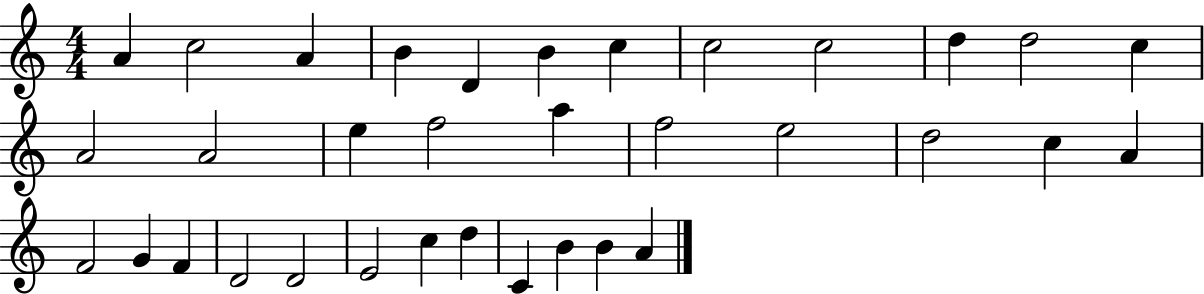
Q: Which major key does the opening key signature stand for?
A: C major